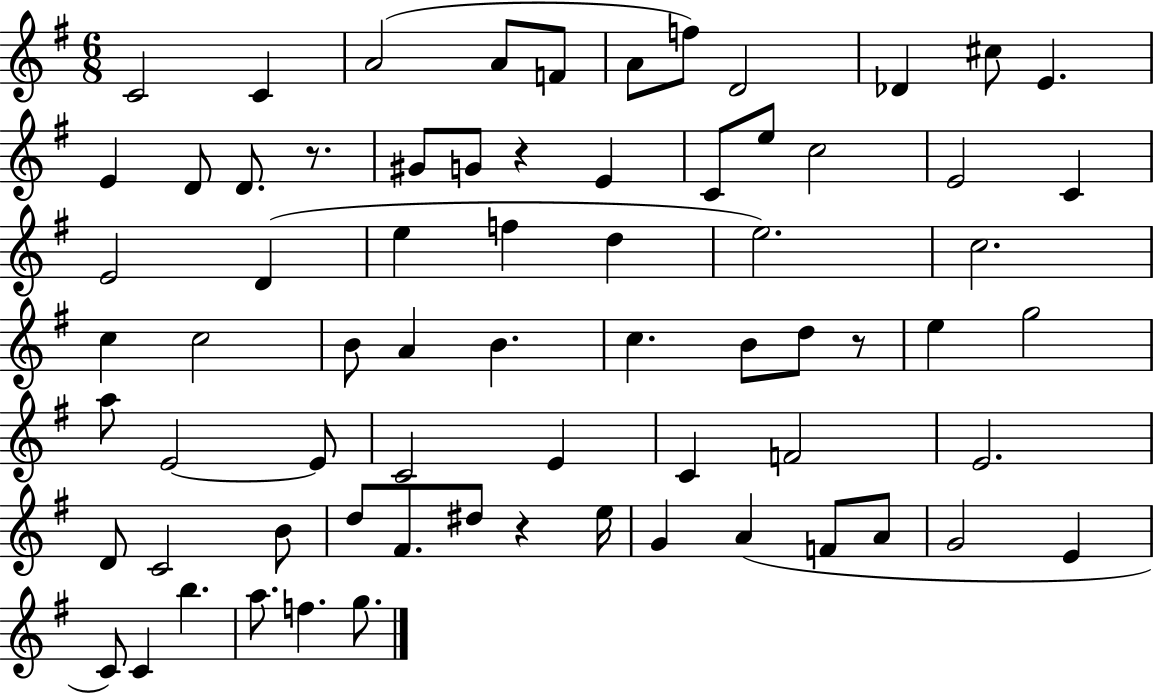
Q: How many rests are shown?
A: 4